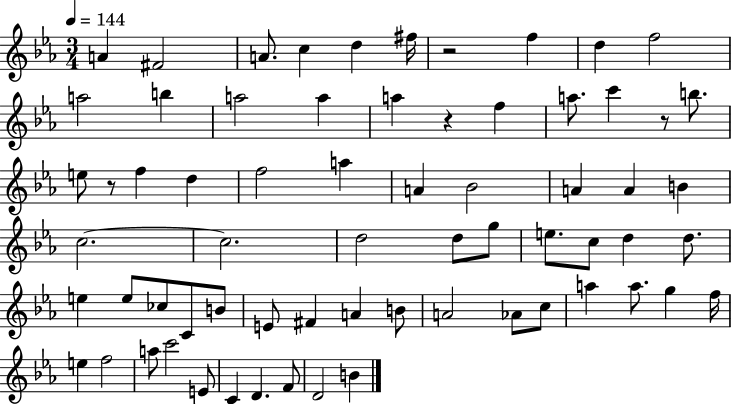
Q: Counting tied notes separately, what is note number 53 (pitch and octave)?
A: F5